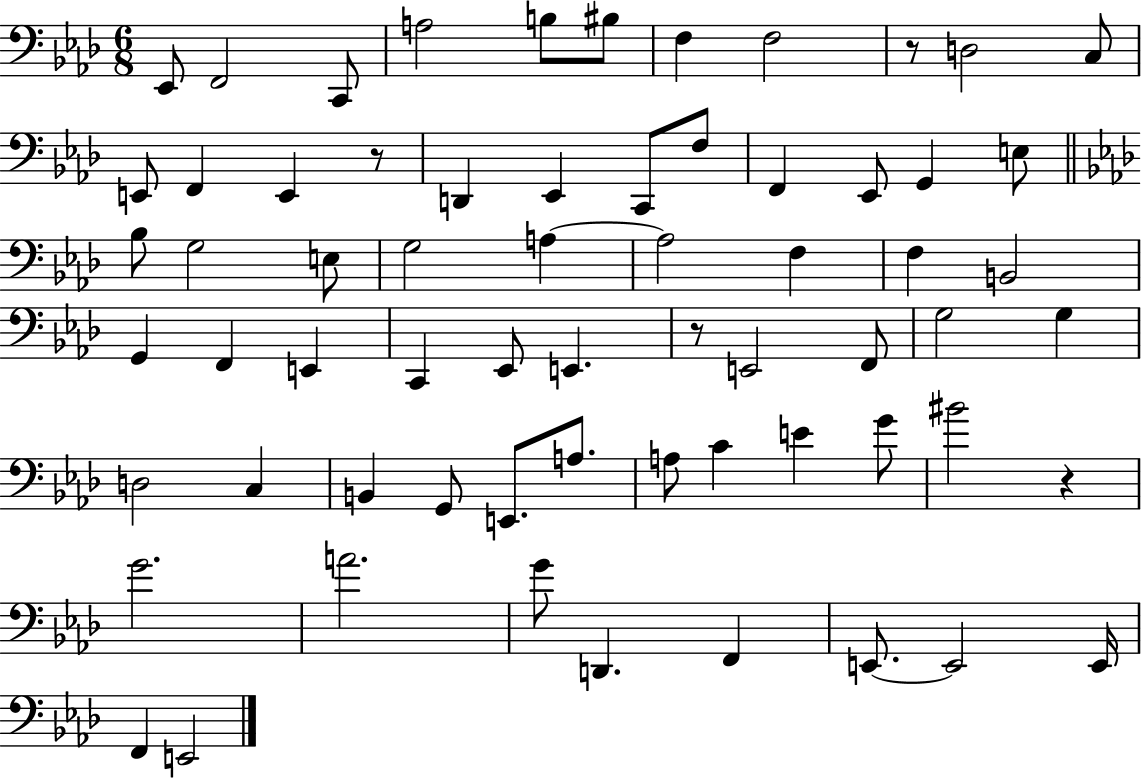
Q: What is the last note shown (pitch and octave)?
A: E2